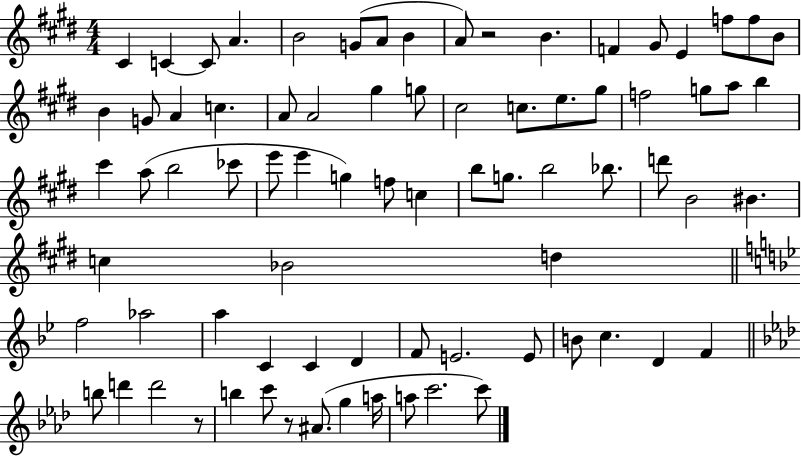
C#4/q C4/q C4/e A4/q. B4/h G4/e A4/e B4/q A4/e R/h B4/q. F4/q G#4/e E4/q F5/e F5/e B4/e B4/q G4/e A4/q C5/q. A4/e A4/h G#5/q G5/e C#5/h C5/e. E5/e. G#5/e F5/h G5/e A5/e B5/q C#6/q A5/e B5/h Cb6/e E6/e E6/q G5/q F5/e C5/q B5/e G5/e. B5/h Bb5/e. D6/e B4/h B#4/q. C5/q Bb4/h D5/q F5/h Ab5/h A5/q C4/q C4/q D4/q F4/e E4/h. E4/e B4/e C5/q. D4/q F4/q B5/e D6/q D6/h R/e B5/q C6/e R/e A#4/e. G5/q A5/s A5/e C6/h. C6/e